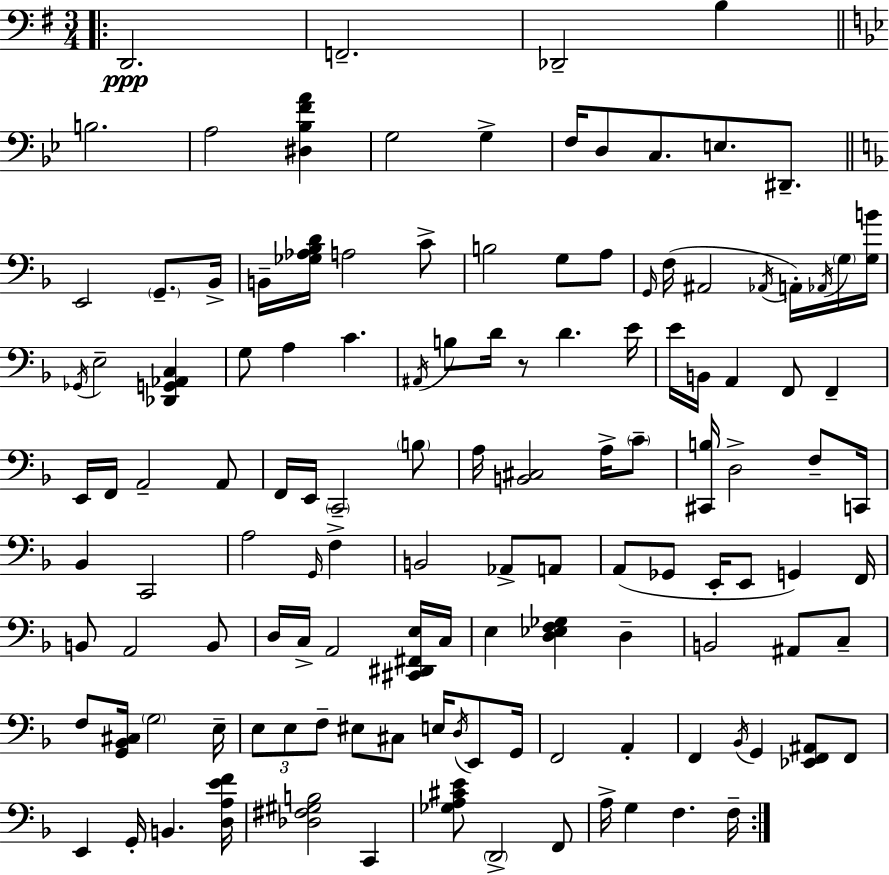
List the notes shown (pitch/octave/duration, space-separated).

D2/h. F2/h. Db2/h B3/q B3/h. A3/h [D#3,Bb3,F4,A4]/q G3/h G3/q F3/s D3/e C3/e. E3/e. D#2/e. E2/h G2/e. Bb2/s B2/s [Gb3,Ab3,Bb3,D4]/s A3/h C4/e B3/h G3/e A3/e {G2/s} F3/s A#2/h {Ab2/s} A2/s {Ab2/s} G3/s [G3,B4]/s {Gb2/s} E3/h [Db2,G2,Ab2,C3]/q G3/e A3/q C4/q. {A#2/s} B3/e D4/s R/e D4/q. E4/s E4/s B2/s A2/q F2/e F2/q E2/s F2/s A2/h A2/e F2/s E2/s C2/h B3/e A3/s [B2,C#3]/h A3/s C4/e [C#2,B3]/s D3/h F3/e C2/s Bb2/q C2/h A3/h {G2/s} F3/q B2/h Ab2/e A2/e A2/e Gb2/e E2/s E2/e G2/q F2/s B2/e A2/h B2/e D3/s C3/s A2/h [C#2,D#2,F#2,E3]/s C3/s E3/q [D3,Eb3,F3,Gb3]/q D3/q B2/h A#2/e C3/e F3/e [G2,Bb2,C#3]/s G3/h E3/s 3(E3/e E3/e F3/e) E#3/e C#3/e E3/s {D3/s} E2/e G2/s F2/h A2/q F2/q {Bb2/s} G2/q [Eb2,F2,A#2]/e F2/e E2/q G2/s B2/q. [D3,A3,E4,F4]/s [Db3,F#3,G#3,B3]/h C2/q [Gb3,A3,C#4,E4]/e D2/h F2/e A3/s G3/q F3/q. F3/s